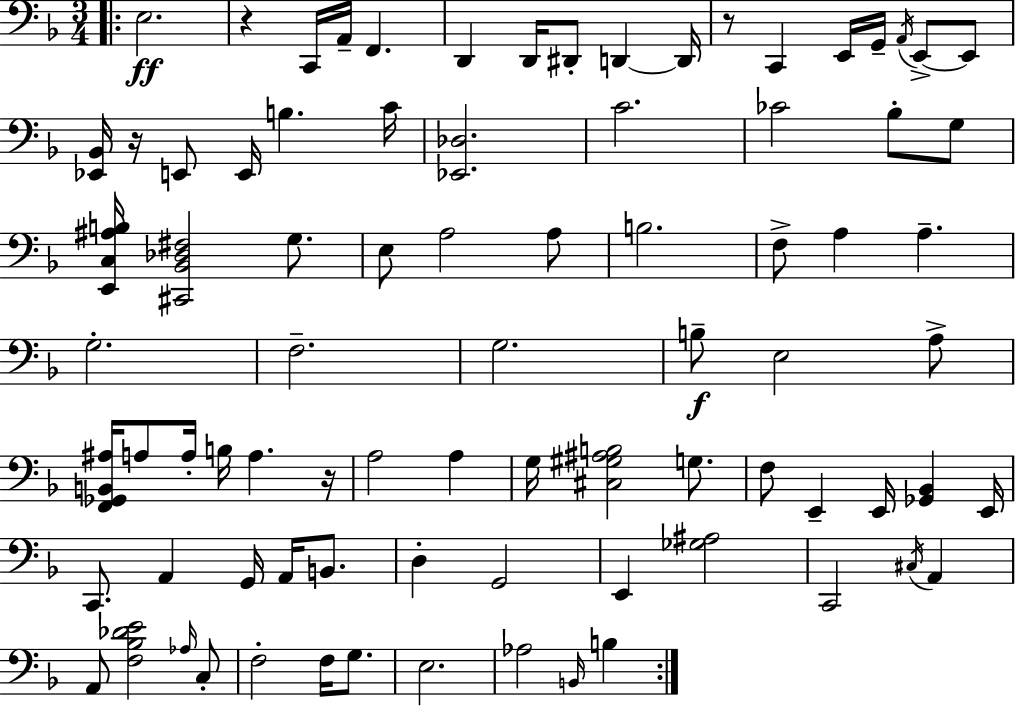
E3/h. R/q C2/s A2/s F2/q. D2/q D2/s D#2/e D2/q D2/s R/e C2/q E2/s G2/s {A2/s} E2/e E2/e [Eb2,Bb2]/s R/s E2/e E2/s B3/q. C4/s [Eb2,Db3]/h. C4/h. Cb4/h Bb3/e G3/e [E2,C3,A#3,B3]/s [C#2,Bb2,Db3,F#3]/h G3/e. E3/e A3/h A3/e B3/h. F3/e A3/q A3/q. G3/h. F3/h. G3/h. B3/e E3/h A3/e [F2,Gb2,B2,A#3]/s A3/e A3/s B3/s A3/q. R/s A3/h A3/q G3/s [C#3,G#3,A#3,B3]/h G3/e. F3/e E2/q E2/s [Gb2,Bb2]/q E2/s C2/e. A2/q G2/s A2/s B2/e. D3/q G2/h E2/q [Gb3,A#3]/h C2/h {C#3/s} A2/q A2/e [F3,Bb3,Db4,E4]/h {Ab3/s} C3/e F3/h F3/s G3/e. E3/h. Ab3/h {B2/s} B3/q